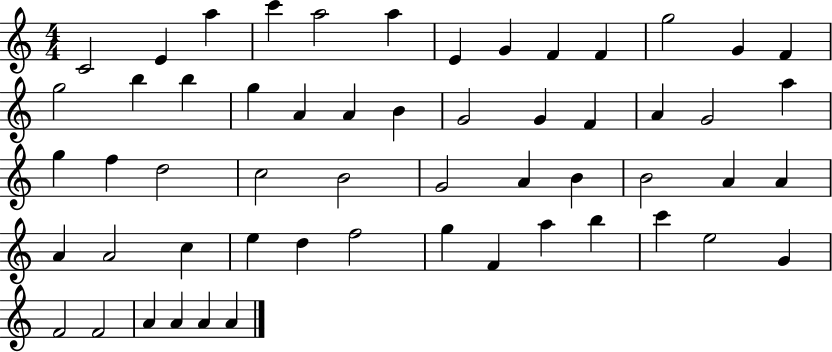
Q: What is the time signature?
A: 4/4